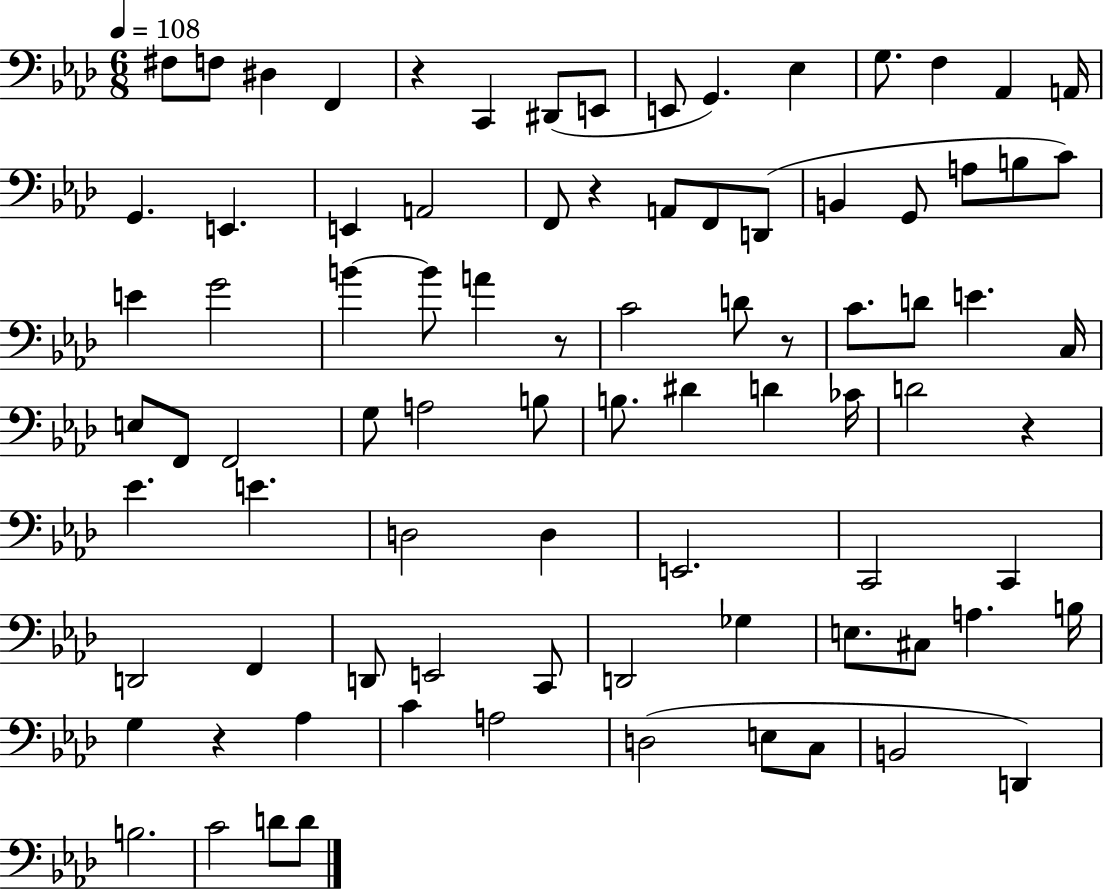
X:1
T:
M:6/8
L:1/8
Q:1/4=108
K:Ab clef=bass
^F, =F, ^D,2 =F,,2 | z2 C,,2 (^D,, =E,, | =E,, G,,3) _E,2 | G,3/2 F,2 A,,2 =A,,/2 |
G,,3 =E,,3 | =E,,2 =A,,4 | F,, z2 =A,, F,, (=D,, | =B,,2 G,, =A, =B, C) |
=E2 G4 | =B2- =B =A2 z | C4 =D z | C3/2 =D =E3 C,/2 |
=E, F,, F,,4 | G, =A,4 =B, | =B,3/2 ^D2 =D2 _C/2 | =D4 z2 |
E3 =E3 | =D,4 =D,2 | =E,,6 | C,,4 C,,2 |
=D,,4 F,,2 | =D,, =E,,4 C,, | =D,,4 _G,2 | =E,3/2 ^C, =A,3 =B,/2 |
G,2 z2 A,2 | C2 =A,4 | (=D,4 =E, C, | =B,,4 =D,,2) |
=B,6 | C4 =D =D |]